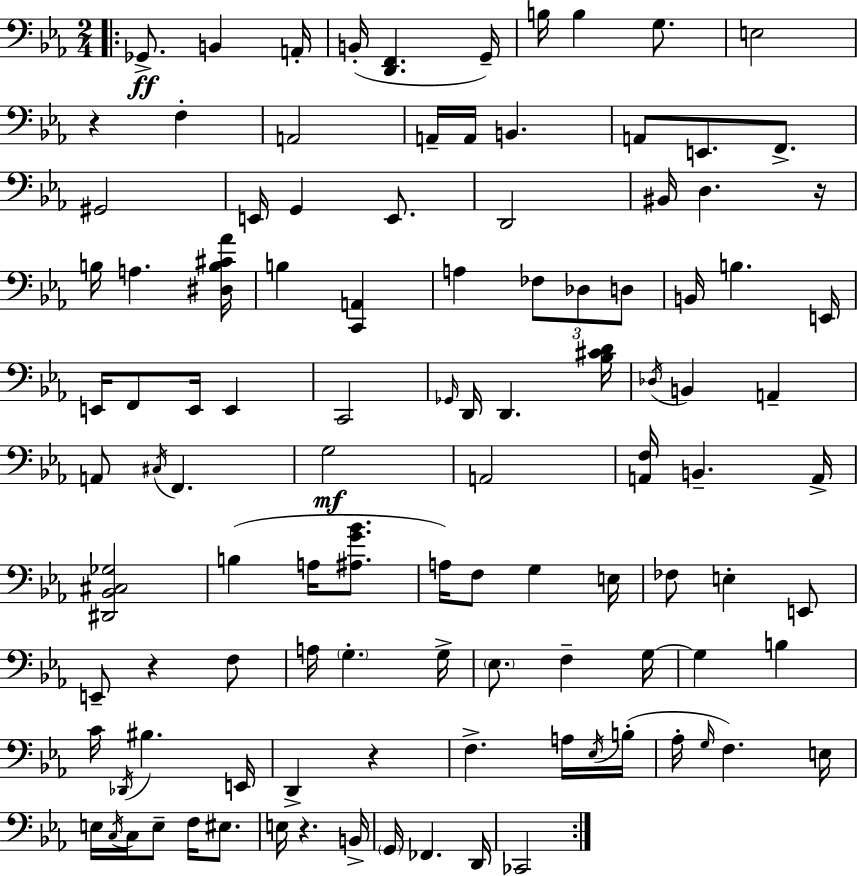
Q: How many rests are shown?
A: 5